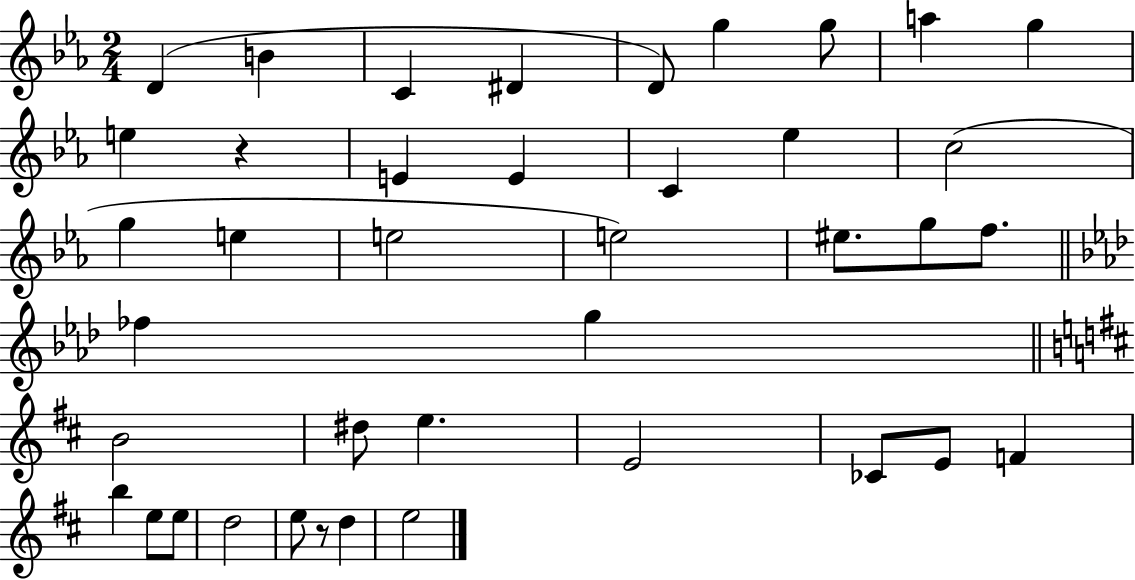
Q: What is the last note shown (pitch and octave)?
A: E5